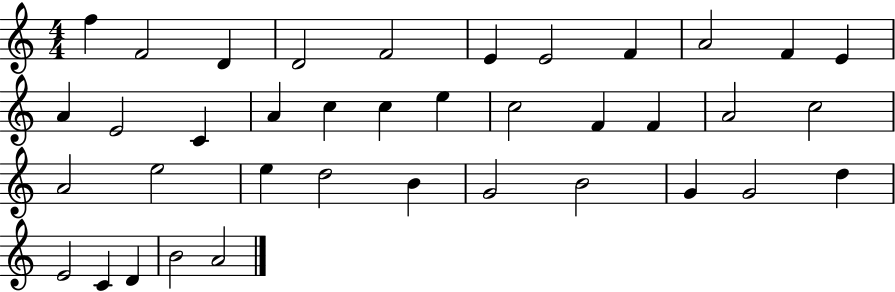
{
  \clef treble
  \numericTimeSignature
  \time 4/4
  \key c \major
  f''4 f'2 d'4 | d'2 f'2 | e'4 e'2 f'4 | a'2 f'4 e'4 | \break a'4 e'2 c'4 | a'4 c''4 c''4 e''4 | c''2 f'4 f'4 | a'2 c''2 | \break a'2 e''2 | e''4 d''2 b'4 | g'2 b'2 | g'4 g'2 d''4 | \break e'2 c'4 d'4 | b'2 a'2 | \bar "|."
}